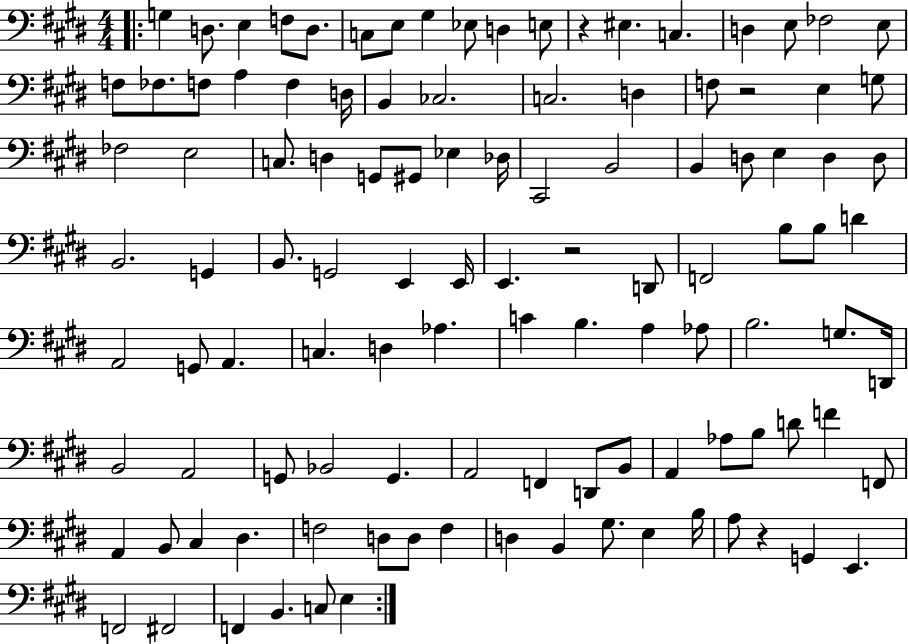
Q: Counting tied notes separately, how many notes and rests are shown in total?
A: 111